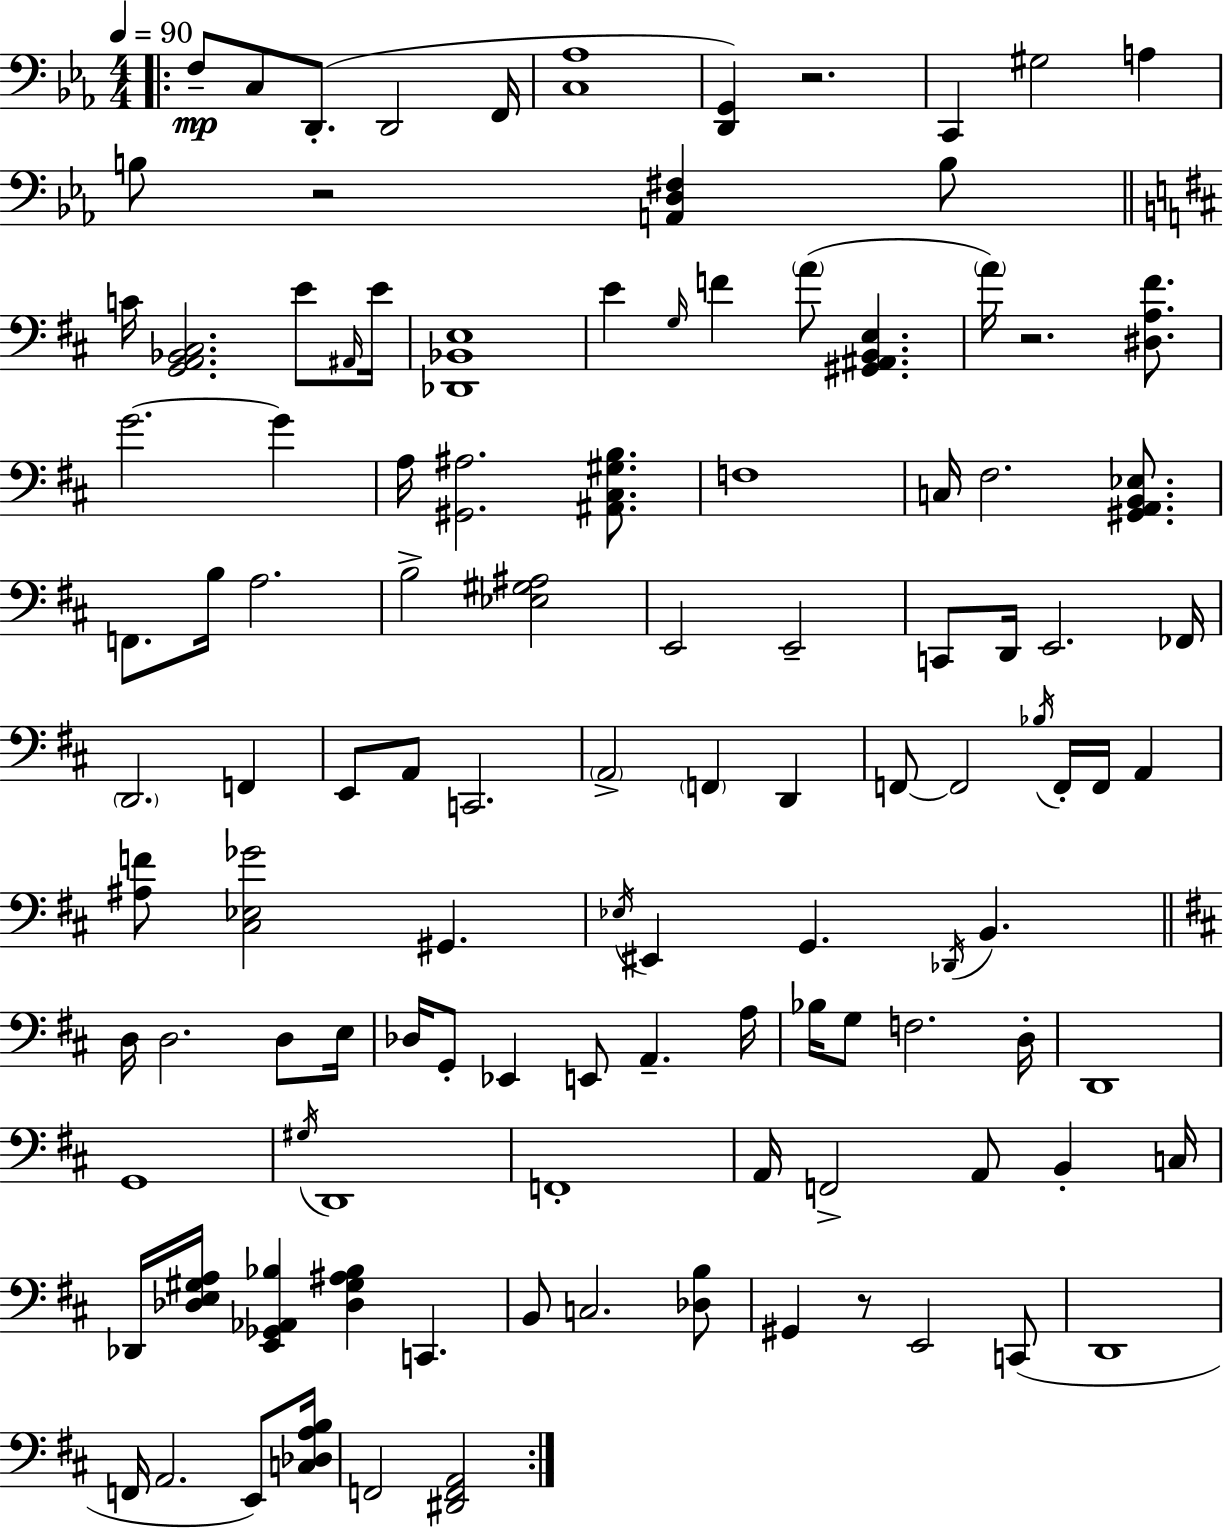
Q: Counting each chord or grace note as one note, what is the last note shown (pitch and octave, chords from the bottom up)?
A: [D#2,F2,A2]